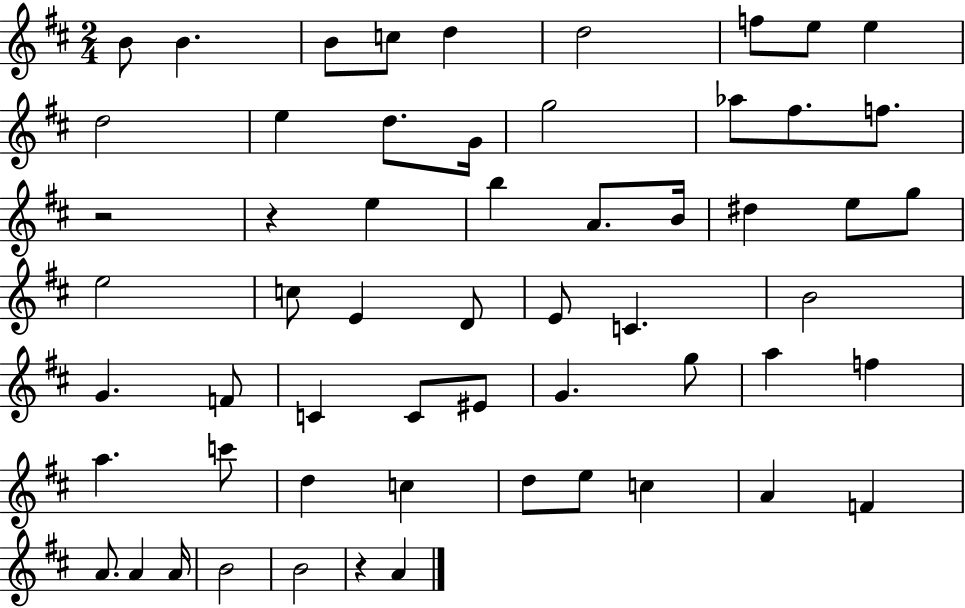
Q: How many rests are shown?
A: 3